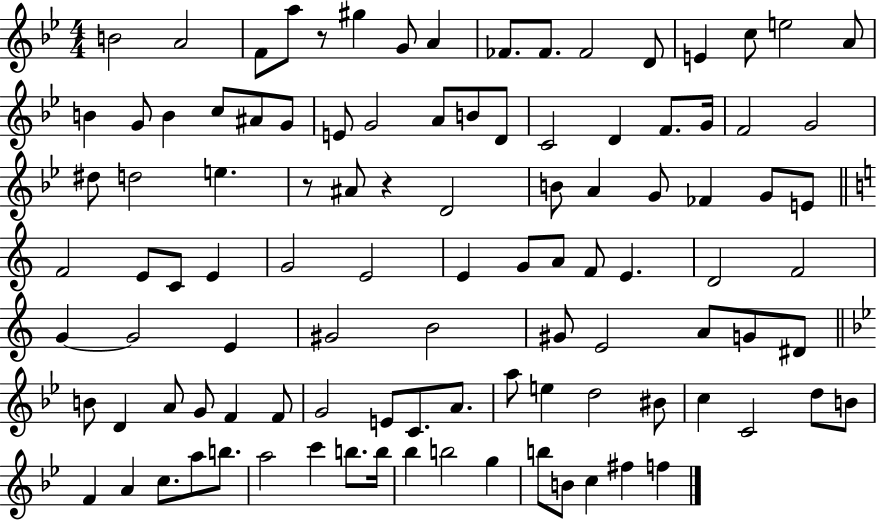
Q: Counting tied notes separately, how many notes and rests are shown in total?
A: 104